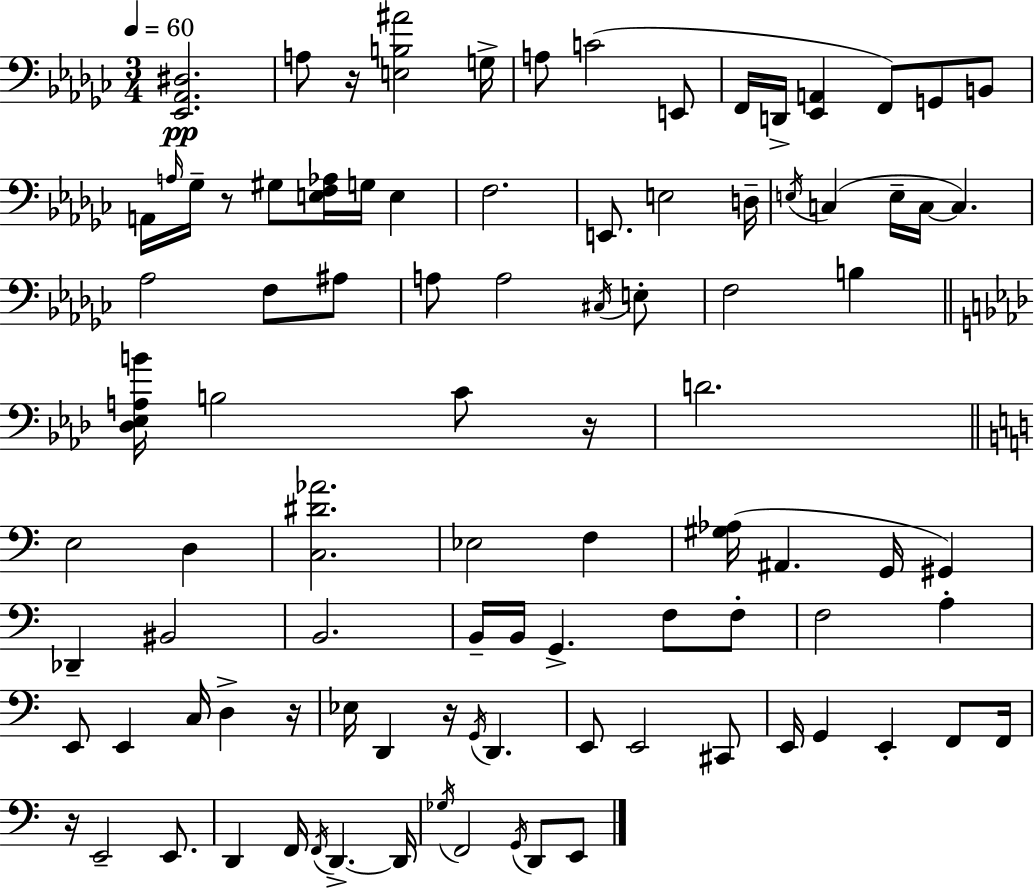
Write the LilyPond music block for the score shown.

{
  \clef bass
  \numericTimeSignature
  \time 3/4
  \key ees \minor
  \tempo 4 = 60
  <ees, aes, dis>2.\pp | a8 r16 <e b ais'>2 g16-> | a8 c'2( e,8 | f,16 d,16-> <ees, a,>4 f,8) g,8 b,8 | \break a,16 \grace { a16 } ges16-- r8 gis8 <e f aes>16 g16 e4 | f2. | e,8. e2 d16-- | \acciaccatura { e16 }( c4 e16-- c16~ c4.) | \break aes2 f8 ais8 | a8 a2 \acciaccatura { cis16 } e8-. | f2 b4 | \bar "||" \break \key aes \major <des ees a b'>16 b2 c'8 r16 | d'2. | \bar "||" \break \key c \major e2 d4 | <c dis' aes'>2. | ees2 f4 | <gis aes>16( ais,4. g,16 gis,4) | \break des,4-- bis,2 | b,2. | b,16-- b,16 g,4.-> f8 f8-. | f2 a4-. | \break e,8 e,4 c16 d4-> r16 | ees16 d,4 r16 \acciaccatura { g,16 } d,4. | e,8 e,2 cis,8 | e,16 g,4 e,4-. f,8 f,16 | \break r16 e,2-- e,8. | d,4 f,16 \acciaccatura { f,16 } d,4.->~ d,16 | \acciaccatura { ges16 } f,2 \acciaccatura { g,16 } d,8 e,8 | \bar "|."
}